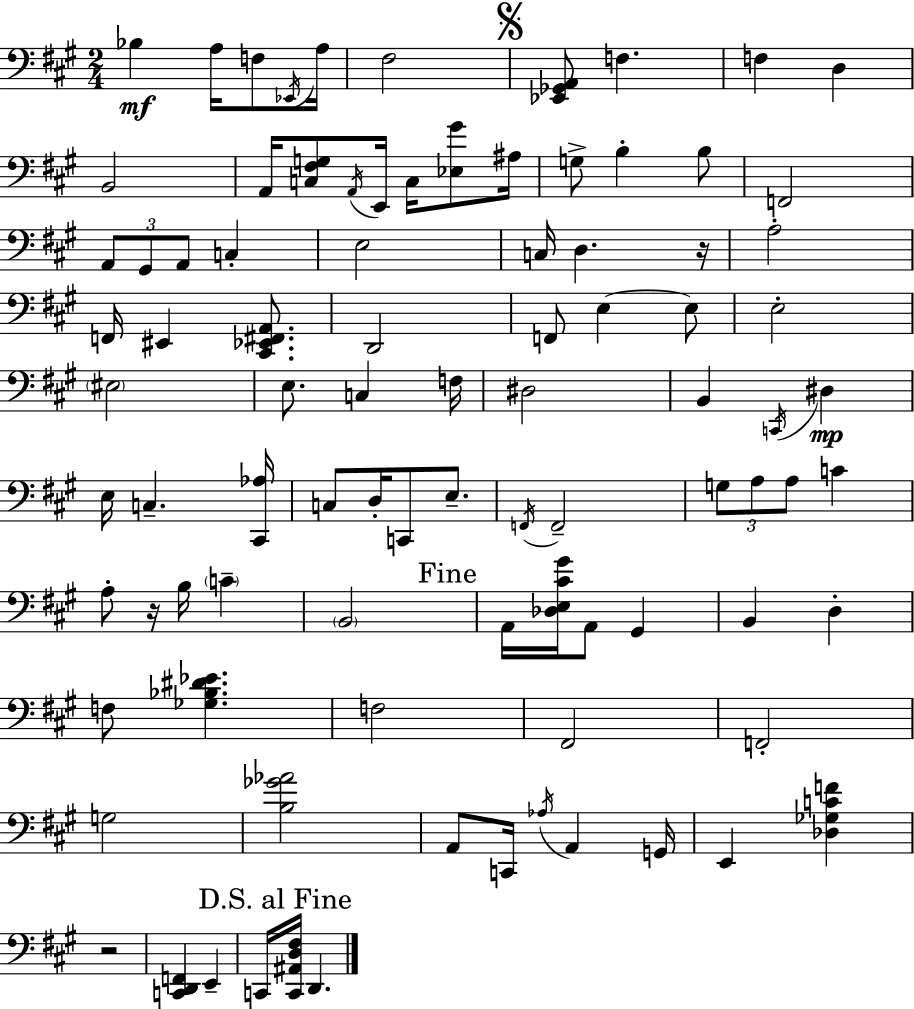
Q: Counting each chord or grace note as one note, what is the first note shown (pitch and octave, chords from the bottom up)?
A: Bb3